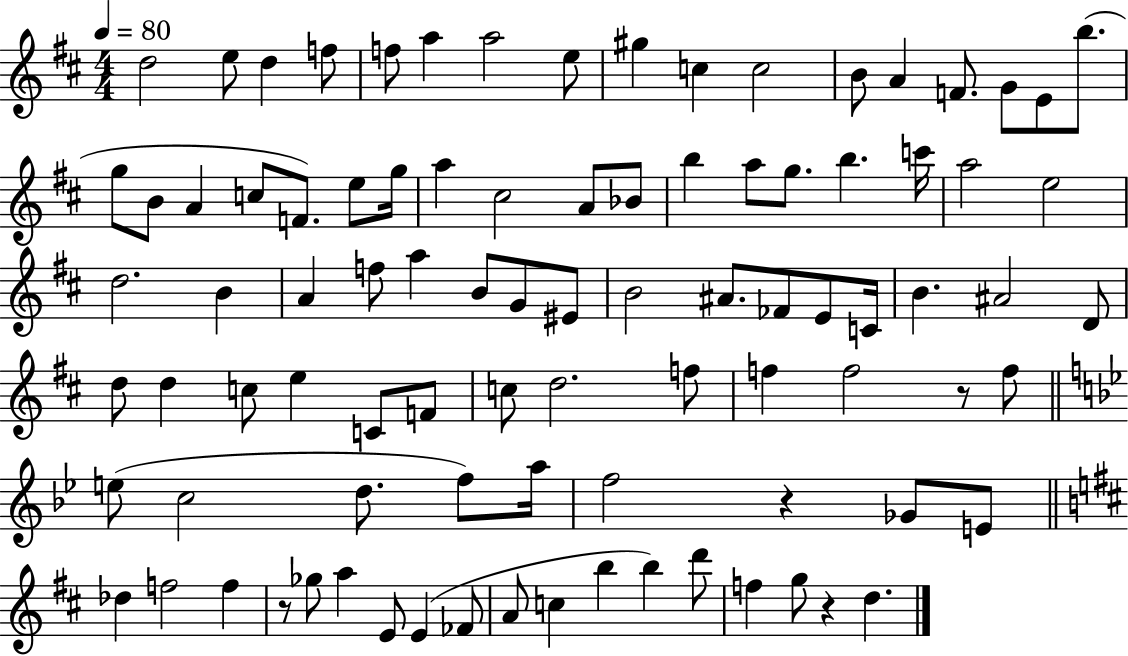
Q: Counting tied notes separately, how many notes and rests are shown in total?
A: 91